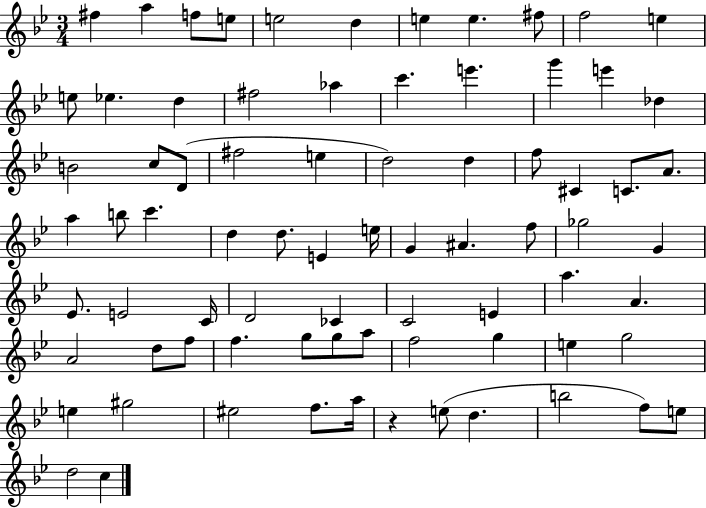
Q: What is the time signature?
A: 3/4